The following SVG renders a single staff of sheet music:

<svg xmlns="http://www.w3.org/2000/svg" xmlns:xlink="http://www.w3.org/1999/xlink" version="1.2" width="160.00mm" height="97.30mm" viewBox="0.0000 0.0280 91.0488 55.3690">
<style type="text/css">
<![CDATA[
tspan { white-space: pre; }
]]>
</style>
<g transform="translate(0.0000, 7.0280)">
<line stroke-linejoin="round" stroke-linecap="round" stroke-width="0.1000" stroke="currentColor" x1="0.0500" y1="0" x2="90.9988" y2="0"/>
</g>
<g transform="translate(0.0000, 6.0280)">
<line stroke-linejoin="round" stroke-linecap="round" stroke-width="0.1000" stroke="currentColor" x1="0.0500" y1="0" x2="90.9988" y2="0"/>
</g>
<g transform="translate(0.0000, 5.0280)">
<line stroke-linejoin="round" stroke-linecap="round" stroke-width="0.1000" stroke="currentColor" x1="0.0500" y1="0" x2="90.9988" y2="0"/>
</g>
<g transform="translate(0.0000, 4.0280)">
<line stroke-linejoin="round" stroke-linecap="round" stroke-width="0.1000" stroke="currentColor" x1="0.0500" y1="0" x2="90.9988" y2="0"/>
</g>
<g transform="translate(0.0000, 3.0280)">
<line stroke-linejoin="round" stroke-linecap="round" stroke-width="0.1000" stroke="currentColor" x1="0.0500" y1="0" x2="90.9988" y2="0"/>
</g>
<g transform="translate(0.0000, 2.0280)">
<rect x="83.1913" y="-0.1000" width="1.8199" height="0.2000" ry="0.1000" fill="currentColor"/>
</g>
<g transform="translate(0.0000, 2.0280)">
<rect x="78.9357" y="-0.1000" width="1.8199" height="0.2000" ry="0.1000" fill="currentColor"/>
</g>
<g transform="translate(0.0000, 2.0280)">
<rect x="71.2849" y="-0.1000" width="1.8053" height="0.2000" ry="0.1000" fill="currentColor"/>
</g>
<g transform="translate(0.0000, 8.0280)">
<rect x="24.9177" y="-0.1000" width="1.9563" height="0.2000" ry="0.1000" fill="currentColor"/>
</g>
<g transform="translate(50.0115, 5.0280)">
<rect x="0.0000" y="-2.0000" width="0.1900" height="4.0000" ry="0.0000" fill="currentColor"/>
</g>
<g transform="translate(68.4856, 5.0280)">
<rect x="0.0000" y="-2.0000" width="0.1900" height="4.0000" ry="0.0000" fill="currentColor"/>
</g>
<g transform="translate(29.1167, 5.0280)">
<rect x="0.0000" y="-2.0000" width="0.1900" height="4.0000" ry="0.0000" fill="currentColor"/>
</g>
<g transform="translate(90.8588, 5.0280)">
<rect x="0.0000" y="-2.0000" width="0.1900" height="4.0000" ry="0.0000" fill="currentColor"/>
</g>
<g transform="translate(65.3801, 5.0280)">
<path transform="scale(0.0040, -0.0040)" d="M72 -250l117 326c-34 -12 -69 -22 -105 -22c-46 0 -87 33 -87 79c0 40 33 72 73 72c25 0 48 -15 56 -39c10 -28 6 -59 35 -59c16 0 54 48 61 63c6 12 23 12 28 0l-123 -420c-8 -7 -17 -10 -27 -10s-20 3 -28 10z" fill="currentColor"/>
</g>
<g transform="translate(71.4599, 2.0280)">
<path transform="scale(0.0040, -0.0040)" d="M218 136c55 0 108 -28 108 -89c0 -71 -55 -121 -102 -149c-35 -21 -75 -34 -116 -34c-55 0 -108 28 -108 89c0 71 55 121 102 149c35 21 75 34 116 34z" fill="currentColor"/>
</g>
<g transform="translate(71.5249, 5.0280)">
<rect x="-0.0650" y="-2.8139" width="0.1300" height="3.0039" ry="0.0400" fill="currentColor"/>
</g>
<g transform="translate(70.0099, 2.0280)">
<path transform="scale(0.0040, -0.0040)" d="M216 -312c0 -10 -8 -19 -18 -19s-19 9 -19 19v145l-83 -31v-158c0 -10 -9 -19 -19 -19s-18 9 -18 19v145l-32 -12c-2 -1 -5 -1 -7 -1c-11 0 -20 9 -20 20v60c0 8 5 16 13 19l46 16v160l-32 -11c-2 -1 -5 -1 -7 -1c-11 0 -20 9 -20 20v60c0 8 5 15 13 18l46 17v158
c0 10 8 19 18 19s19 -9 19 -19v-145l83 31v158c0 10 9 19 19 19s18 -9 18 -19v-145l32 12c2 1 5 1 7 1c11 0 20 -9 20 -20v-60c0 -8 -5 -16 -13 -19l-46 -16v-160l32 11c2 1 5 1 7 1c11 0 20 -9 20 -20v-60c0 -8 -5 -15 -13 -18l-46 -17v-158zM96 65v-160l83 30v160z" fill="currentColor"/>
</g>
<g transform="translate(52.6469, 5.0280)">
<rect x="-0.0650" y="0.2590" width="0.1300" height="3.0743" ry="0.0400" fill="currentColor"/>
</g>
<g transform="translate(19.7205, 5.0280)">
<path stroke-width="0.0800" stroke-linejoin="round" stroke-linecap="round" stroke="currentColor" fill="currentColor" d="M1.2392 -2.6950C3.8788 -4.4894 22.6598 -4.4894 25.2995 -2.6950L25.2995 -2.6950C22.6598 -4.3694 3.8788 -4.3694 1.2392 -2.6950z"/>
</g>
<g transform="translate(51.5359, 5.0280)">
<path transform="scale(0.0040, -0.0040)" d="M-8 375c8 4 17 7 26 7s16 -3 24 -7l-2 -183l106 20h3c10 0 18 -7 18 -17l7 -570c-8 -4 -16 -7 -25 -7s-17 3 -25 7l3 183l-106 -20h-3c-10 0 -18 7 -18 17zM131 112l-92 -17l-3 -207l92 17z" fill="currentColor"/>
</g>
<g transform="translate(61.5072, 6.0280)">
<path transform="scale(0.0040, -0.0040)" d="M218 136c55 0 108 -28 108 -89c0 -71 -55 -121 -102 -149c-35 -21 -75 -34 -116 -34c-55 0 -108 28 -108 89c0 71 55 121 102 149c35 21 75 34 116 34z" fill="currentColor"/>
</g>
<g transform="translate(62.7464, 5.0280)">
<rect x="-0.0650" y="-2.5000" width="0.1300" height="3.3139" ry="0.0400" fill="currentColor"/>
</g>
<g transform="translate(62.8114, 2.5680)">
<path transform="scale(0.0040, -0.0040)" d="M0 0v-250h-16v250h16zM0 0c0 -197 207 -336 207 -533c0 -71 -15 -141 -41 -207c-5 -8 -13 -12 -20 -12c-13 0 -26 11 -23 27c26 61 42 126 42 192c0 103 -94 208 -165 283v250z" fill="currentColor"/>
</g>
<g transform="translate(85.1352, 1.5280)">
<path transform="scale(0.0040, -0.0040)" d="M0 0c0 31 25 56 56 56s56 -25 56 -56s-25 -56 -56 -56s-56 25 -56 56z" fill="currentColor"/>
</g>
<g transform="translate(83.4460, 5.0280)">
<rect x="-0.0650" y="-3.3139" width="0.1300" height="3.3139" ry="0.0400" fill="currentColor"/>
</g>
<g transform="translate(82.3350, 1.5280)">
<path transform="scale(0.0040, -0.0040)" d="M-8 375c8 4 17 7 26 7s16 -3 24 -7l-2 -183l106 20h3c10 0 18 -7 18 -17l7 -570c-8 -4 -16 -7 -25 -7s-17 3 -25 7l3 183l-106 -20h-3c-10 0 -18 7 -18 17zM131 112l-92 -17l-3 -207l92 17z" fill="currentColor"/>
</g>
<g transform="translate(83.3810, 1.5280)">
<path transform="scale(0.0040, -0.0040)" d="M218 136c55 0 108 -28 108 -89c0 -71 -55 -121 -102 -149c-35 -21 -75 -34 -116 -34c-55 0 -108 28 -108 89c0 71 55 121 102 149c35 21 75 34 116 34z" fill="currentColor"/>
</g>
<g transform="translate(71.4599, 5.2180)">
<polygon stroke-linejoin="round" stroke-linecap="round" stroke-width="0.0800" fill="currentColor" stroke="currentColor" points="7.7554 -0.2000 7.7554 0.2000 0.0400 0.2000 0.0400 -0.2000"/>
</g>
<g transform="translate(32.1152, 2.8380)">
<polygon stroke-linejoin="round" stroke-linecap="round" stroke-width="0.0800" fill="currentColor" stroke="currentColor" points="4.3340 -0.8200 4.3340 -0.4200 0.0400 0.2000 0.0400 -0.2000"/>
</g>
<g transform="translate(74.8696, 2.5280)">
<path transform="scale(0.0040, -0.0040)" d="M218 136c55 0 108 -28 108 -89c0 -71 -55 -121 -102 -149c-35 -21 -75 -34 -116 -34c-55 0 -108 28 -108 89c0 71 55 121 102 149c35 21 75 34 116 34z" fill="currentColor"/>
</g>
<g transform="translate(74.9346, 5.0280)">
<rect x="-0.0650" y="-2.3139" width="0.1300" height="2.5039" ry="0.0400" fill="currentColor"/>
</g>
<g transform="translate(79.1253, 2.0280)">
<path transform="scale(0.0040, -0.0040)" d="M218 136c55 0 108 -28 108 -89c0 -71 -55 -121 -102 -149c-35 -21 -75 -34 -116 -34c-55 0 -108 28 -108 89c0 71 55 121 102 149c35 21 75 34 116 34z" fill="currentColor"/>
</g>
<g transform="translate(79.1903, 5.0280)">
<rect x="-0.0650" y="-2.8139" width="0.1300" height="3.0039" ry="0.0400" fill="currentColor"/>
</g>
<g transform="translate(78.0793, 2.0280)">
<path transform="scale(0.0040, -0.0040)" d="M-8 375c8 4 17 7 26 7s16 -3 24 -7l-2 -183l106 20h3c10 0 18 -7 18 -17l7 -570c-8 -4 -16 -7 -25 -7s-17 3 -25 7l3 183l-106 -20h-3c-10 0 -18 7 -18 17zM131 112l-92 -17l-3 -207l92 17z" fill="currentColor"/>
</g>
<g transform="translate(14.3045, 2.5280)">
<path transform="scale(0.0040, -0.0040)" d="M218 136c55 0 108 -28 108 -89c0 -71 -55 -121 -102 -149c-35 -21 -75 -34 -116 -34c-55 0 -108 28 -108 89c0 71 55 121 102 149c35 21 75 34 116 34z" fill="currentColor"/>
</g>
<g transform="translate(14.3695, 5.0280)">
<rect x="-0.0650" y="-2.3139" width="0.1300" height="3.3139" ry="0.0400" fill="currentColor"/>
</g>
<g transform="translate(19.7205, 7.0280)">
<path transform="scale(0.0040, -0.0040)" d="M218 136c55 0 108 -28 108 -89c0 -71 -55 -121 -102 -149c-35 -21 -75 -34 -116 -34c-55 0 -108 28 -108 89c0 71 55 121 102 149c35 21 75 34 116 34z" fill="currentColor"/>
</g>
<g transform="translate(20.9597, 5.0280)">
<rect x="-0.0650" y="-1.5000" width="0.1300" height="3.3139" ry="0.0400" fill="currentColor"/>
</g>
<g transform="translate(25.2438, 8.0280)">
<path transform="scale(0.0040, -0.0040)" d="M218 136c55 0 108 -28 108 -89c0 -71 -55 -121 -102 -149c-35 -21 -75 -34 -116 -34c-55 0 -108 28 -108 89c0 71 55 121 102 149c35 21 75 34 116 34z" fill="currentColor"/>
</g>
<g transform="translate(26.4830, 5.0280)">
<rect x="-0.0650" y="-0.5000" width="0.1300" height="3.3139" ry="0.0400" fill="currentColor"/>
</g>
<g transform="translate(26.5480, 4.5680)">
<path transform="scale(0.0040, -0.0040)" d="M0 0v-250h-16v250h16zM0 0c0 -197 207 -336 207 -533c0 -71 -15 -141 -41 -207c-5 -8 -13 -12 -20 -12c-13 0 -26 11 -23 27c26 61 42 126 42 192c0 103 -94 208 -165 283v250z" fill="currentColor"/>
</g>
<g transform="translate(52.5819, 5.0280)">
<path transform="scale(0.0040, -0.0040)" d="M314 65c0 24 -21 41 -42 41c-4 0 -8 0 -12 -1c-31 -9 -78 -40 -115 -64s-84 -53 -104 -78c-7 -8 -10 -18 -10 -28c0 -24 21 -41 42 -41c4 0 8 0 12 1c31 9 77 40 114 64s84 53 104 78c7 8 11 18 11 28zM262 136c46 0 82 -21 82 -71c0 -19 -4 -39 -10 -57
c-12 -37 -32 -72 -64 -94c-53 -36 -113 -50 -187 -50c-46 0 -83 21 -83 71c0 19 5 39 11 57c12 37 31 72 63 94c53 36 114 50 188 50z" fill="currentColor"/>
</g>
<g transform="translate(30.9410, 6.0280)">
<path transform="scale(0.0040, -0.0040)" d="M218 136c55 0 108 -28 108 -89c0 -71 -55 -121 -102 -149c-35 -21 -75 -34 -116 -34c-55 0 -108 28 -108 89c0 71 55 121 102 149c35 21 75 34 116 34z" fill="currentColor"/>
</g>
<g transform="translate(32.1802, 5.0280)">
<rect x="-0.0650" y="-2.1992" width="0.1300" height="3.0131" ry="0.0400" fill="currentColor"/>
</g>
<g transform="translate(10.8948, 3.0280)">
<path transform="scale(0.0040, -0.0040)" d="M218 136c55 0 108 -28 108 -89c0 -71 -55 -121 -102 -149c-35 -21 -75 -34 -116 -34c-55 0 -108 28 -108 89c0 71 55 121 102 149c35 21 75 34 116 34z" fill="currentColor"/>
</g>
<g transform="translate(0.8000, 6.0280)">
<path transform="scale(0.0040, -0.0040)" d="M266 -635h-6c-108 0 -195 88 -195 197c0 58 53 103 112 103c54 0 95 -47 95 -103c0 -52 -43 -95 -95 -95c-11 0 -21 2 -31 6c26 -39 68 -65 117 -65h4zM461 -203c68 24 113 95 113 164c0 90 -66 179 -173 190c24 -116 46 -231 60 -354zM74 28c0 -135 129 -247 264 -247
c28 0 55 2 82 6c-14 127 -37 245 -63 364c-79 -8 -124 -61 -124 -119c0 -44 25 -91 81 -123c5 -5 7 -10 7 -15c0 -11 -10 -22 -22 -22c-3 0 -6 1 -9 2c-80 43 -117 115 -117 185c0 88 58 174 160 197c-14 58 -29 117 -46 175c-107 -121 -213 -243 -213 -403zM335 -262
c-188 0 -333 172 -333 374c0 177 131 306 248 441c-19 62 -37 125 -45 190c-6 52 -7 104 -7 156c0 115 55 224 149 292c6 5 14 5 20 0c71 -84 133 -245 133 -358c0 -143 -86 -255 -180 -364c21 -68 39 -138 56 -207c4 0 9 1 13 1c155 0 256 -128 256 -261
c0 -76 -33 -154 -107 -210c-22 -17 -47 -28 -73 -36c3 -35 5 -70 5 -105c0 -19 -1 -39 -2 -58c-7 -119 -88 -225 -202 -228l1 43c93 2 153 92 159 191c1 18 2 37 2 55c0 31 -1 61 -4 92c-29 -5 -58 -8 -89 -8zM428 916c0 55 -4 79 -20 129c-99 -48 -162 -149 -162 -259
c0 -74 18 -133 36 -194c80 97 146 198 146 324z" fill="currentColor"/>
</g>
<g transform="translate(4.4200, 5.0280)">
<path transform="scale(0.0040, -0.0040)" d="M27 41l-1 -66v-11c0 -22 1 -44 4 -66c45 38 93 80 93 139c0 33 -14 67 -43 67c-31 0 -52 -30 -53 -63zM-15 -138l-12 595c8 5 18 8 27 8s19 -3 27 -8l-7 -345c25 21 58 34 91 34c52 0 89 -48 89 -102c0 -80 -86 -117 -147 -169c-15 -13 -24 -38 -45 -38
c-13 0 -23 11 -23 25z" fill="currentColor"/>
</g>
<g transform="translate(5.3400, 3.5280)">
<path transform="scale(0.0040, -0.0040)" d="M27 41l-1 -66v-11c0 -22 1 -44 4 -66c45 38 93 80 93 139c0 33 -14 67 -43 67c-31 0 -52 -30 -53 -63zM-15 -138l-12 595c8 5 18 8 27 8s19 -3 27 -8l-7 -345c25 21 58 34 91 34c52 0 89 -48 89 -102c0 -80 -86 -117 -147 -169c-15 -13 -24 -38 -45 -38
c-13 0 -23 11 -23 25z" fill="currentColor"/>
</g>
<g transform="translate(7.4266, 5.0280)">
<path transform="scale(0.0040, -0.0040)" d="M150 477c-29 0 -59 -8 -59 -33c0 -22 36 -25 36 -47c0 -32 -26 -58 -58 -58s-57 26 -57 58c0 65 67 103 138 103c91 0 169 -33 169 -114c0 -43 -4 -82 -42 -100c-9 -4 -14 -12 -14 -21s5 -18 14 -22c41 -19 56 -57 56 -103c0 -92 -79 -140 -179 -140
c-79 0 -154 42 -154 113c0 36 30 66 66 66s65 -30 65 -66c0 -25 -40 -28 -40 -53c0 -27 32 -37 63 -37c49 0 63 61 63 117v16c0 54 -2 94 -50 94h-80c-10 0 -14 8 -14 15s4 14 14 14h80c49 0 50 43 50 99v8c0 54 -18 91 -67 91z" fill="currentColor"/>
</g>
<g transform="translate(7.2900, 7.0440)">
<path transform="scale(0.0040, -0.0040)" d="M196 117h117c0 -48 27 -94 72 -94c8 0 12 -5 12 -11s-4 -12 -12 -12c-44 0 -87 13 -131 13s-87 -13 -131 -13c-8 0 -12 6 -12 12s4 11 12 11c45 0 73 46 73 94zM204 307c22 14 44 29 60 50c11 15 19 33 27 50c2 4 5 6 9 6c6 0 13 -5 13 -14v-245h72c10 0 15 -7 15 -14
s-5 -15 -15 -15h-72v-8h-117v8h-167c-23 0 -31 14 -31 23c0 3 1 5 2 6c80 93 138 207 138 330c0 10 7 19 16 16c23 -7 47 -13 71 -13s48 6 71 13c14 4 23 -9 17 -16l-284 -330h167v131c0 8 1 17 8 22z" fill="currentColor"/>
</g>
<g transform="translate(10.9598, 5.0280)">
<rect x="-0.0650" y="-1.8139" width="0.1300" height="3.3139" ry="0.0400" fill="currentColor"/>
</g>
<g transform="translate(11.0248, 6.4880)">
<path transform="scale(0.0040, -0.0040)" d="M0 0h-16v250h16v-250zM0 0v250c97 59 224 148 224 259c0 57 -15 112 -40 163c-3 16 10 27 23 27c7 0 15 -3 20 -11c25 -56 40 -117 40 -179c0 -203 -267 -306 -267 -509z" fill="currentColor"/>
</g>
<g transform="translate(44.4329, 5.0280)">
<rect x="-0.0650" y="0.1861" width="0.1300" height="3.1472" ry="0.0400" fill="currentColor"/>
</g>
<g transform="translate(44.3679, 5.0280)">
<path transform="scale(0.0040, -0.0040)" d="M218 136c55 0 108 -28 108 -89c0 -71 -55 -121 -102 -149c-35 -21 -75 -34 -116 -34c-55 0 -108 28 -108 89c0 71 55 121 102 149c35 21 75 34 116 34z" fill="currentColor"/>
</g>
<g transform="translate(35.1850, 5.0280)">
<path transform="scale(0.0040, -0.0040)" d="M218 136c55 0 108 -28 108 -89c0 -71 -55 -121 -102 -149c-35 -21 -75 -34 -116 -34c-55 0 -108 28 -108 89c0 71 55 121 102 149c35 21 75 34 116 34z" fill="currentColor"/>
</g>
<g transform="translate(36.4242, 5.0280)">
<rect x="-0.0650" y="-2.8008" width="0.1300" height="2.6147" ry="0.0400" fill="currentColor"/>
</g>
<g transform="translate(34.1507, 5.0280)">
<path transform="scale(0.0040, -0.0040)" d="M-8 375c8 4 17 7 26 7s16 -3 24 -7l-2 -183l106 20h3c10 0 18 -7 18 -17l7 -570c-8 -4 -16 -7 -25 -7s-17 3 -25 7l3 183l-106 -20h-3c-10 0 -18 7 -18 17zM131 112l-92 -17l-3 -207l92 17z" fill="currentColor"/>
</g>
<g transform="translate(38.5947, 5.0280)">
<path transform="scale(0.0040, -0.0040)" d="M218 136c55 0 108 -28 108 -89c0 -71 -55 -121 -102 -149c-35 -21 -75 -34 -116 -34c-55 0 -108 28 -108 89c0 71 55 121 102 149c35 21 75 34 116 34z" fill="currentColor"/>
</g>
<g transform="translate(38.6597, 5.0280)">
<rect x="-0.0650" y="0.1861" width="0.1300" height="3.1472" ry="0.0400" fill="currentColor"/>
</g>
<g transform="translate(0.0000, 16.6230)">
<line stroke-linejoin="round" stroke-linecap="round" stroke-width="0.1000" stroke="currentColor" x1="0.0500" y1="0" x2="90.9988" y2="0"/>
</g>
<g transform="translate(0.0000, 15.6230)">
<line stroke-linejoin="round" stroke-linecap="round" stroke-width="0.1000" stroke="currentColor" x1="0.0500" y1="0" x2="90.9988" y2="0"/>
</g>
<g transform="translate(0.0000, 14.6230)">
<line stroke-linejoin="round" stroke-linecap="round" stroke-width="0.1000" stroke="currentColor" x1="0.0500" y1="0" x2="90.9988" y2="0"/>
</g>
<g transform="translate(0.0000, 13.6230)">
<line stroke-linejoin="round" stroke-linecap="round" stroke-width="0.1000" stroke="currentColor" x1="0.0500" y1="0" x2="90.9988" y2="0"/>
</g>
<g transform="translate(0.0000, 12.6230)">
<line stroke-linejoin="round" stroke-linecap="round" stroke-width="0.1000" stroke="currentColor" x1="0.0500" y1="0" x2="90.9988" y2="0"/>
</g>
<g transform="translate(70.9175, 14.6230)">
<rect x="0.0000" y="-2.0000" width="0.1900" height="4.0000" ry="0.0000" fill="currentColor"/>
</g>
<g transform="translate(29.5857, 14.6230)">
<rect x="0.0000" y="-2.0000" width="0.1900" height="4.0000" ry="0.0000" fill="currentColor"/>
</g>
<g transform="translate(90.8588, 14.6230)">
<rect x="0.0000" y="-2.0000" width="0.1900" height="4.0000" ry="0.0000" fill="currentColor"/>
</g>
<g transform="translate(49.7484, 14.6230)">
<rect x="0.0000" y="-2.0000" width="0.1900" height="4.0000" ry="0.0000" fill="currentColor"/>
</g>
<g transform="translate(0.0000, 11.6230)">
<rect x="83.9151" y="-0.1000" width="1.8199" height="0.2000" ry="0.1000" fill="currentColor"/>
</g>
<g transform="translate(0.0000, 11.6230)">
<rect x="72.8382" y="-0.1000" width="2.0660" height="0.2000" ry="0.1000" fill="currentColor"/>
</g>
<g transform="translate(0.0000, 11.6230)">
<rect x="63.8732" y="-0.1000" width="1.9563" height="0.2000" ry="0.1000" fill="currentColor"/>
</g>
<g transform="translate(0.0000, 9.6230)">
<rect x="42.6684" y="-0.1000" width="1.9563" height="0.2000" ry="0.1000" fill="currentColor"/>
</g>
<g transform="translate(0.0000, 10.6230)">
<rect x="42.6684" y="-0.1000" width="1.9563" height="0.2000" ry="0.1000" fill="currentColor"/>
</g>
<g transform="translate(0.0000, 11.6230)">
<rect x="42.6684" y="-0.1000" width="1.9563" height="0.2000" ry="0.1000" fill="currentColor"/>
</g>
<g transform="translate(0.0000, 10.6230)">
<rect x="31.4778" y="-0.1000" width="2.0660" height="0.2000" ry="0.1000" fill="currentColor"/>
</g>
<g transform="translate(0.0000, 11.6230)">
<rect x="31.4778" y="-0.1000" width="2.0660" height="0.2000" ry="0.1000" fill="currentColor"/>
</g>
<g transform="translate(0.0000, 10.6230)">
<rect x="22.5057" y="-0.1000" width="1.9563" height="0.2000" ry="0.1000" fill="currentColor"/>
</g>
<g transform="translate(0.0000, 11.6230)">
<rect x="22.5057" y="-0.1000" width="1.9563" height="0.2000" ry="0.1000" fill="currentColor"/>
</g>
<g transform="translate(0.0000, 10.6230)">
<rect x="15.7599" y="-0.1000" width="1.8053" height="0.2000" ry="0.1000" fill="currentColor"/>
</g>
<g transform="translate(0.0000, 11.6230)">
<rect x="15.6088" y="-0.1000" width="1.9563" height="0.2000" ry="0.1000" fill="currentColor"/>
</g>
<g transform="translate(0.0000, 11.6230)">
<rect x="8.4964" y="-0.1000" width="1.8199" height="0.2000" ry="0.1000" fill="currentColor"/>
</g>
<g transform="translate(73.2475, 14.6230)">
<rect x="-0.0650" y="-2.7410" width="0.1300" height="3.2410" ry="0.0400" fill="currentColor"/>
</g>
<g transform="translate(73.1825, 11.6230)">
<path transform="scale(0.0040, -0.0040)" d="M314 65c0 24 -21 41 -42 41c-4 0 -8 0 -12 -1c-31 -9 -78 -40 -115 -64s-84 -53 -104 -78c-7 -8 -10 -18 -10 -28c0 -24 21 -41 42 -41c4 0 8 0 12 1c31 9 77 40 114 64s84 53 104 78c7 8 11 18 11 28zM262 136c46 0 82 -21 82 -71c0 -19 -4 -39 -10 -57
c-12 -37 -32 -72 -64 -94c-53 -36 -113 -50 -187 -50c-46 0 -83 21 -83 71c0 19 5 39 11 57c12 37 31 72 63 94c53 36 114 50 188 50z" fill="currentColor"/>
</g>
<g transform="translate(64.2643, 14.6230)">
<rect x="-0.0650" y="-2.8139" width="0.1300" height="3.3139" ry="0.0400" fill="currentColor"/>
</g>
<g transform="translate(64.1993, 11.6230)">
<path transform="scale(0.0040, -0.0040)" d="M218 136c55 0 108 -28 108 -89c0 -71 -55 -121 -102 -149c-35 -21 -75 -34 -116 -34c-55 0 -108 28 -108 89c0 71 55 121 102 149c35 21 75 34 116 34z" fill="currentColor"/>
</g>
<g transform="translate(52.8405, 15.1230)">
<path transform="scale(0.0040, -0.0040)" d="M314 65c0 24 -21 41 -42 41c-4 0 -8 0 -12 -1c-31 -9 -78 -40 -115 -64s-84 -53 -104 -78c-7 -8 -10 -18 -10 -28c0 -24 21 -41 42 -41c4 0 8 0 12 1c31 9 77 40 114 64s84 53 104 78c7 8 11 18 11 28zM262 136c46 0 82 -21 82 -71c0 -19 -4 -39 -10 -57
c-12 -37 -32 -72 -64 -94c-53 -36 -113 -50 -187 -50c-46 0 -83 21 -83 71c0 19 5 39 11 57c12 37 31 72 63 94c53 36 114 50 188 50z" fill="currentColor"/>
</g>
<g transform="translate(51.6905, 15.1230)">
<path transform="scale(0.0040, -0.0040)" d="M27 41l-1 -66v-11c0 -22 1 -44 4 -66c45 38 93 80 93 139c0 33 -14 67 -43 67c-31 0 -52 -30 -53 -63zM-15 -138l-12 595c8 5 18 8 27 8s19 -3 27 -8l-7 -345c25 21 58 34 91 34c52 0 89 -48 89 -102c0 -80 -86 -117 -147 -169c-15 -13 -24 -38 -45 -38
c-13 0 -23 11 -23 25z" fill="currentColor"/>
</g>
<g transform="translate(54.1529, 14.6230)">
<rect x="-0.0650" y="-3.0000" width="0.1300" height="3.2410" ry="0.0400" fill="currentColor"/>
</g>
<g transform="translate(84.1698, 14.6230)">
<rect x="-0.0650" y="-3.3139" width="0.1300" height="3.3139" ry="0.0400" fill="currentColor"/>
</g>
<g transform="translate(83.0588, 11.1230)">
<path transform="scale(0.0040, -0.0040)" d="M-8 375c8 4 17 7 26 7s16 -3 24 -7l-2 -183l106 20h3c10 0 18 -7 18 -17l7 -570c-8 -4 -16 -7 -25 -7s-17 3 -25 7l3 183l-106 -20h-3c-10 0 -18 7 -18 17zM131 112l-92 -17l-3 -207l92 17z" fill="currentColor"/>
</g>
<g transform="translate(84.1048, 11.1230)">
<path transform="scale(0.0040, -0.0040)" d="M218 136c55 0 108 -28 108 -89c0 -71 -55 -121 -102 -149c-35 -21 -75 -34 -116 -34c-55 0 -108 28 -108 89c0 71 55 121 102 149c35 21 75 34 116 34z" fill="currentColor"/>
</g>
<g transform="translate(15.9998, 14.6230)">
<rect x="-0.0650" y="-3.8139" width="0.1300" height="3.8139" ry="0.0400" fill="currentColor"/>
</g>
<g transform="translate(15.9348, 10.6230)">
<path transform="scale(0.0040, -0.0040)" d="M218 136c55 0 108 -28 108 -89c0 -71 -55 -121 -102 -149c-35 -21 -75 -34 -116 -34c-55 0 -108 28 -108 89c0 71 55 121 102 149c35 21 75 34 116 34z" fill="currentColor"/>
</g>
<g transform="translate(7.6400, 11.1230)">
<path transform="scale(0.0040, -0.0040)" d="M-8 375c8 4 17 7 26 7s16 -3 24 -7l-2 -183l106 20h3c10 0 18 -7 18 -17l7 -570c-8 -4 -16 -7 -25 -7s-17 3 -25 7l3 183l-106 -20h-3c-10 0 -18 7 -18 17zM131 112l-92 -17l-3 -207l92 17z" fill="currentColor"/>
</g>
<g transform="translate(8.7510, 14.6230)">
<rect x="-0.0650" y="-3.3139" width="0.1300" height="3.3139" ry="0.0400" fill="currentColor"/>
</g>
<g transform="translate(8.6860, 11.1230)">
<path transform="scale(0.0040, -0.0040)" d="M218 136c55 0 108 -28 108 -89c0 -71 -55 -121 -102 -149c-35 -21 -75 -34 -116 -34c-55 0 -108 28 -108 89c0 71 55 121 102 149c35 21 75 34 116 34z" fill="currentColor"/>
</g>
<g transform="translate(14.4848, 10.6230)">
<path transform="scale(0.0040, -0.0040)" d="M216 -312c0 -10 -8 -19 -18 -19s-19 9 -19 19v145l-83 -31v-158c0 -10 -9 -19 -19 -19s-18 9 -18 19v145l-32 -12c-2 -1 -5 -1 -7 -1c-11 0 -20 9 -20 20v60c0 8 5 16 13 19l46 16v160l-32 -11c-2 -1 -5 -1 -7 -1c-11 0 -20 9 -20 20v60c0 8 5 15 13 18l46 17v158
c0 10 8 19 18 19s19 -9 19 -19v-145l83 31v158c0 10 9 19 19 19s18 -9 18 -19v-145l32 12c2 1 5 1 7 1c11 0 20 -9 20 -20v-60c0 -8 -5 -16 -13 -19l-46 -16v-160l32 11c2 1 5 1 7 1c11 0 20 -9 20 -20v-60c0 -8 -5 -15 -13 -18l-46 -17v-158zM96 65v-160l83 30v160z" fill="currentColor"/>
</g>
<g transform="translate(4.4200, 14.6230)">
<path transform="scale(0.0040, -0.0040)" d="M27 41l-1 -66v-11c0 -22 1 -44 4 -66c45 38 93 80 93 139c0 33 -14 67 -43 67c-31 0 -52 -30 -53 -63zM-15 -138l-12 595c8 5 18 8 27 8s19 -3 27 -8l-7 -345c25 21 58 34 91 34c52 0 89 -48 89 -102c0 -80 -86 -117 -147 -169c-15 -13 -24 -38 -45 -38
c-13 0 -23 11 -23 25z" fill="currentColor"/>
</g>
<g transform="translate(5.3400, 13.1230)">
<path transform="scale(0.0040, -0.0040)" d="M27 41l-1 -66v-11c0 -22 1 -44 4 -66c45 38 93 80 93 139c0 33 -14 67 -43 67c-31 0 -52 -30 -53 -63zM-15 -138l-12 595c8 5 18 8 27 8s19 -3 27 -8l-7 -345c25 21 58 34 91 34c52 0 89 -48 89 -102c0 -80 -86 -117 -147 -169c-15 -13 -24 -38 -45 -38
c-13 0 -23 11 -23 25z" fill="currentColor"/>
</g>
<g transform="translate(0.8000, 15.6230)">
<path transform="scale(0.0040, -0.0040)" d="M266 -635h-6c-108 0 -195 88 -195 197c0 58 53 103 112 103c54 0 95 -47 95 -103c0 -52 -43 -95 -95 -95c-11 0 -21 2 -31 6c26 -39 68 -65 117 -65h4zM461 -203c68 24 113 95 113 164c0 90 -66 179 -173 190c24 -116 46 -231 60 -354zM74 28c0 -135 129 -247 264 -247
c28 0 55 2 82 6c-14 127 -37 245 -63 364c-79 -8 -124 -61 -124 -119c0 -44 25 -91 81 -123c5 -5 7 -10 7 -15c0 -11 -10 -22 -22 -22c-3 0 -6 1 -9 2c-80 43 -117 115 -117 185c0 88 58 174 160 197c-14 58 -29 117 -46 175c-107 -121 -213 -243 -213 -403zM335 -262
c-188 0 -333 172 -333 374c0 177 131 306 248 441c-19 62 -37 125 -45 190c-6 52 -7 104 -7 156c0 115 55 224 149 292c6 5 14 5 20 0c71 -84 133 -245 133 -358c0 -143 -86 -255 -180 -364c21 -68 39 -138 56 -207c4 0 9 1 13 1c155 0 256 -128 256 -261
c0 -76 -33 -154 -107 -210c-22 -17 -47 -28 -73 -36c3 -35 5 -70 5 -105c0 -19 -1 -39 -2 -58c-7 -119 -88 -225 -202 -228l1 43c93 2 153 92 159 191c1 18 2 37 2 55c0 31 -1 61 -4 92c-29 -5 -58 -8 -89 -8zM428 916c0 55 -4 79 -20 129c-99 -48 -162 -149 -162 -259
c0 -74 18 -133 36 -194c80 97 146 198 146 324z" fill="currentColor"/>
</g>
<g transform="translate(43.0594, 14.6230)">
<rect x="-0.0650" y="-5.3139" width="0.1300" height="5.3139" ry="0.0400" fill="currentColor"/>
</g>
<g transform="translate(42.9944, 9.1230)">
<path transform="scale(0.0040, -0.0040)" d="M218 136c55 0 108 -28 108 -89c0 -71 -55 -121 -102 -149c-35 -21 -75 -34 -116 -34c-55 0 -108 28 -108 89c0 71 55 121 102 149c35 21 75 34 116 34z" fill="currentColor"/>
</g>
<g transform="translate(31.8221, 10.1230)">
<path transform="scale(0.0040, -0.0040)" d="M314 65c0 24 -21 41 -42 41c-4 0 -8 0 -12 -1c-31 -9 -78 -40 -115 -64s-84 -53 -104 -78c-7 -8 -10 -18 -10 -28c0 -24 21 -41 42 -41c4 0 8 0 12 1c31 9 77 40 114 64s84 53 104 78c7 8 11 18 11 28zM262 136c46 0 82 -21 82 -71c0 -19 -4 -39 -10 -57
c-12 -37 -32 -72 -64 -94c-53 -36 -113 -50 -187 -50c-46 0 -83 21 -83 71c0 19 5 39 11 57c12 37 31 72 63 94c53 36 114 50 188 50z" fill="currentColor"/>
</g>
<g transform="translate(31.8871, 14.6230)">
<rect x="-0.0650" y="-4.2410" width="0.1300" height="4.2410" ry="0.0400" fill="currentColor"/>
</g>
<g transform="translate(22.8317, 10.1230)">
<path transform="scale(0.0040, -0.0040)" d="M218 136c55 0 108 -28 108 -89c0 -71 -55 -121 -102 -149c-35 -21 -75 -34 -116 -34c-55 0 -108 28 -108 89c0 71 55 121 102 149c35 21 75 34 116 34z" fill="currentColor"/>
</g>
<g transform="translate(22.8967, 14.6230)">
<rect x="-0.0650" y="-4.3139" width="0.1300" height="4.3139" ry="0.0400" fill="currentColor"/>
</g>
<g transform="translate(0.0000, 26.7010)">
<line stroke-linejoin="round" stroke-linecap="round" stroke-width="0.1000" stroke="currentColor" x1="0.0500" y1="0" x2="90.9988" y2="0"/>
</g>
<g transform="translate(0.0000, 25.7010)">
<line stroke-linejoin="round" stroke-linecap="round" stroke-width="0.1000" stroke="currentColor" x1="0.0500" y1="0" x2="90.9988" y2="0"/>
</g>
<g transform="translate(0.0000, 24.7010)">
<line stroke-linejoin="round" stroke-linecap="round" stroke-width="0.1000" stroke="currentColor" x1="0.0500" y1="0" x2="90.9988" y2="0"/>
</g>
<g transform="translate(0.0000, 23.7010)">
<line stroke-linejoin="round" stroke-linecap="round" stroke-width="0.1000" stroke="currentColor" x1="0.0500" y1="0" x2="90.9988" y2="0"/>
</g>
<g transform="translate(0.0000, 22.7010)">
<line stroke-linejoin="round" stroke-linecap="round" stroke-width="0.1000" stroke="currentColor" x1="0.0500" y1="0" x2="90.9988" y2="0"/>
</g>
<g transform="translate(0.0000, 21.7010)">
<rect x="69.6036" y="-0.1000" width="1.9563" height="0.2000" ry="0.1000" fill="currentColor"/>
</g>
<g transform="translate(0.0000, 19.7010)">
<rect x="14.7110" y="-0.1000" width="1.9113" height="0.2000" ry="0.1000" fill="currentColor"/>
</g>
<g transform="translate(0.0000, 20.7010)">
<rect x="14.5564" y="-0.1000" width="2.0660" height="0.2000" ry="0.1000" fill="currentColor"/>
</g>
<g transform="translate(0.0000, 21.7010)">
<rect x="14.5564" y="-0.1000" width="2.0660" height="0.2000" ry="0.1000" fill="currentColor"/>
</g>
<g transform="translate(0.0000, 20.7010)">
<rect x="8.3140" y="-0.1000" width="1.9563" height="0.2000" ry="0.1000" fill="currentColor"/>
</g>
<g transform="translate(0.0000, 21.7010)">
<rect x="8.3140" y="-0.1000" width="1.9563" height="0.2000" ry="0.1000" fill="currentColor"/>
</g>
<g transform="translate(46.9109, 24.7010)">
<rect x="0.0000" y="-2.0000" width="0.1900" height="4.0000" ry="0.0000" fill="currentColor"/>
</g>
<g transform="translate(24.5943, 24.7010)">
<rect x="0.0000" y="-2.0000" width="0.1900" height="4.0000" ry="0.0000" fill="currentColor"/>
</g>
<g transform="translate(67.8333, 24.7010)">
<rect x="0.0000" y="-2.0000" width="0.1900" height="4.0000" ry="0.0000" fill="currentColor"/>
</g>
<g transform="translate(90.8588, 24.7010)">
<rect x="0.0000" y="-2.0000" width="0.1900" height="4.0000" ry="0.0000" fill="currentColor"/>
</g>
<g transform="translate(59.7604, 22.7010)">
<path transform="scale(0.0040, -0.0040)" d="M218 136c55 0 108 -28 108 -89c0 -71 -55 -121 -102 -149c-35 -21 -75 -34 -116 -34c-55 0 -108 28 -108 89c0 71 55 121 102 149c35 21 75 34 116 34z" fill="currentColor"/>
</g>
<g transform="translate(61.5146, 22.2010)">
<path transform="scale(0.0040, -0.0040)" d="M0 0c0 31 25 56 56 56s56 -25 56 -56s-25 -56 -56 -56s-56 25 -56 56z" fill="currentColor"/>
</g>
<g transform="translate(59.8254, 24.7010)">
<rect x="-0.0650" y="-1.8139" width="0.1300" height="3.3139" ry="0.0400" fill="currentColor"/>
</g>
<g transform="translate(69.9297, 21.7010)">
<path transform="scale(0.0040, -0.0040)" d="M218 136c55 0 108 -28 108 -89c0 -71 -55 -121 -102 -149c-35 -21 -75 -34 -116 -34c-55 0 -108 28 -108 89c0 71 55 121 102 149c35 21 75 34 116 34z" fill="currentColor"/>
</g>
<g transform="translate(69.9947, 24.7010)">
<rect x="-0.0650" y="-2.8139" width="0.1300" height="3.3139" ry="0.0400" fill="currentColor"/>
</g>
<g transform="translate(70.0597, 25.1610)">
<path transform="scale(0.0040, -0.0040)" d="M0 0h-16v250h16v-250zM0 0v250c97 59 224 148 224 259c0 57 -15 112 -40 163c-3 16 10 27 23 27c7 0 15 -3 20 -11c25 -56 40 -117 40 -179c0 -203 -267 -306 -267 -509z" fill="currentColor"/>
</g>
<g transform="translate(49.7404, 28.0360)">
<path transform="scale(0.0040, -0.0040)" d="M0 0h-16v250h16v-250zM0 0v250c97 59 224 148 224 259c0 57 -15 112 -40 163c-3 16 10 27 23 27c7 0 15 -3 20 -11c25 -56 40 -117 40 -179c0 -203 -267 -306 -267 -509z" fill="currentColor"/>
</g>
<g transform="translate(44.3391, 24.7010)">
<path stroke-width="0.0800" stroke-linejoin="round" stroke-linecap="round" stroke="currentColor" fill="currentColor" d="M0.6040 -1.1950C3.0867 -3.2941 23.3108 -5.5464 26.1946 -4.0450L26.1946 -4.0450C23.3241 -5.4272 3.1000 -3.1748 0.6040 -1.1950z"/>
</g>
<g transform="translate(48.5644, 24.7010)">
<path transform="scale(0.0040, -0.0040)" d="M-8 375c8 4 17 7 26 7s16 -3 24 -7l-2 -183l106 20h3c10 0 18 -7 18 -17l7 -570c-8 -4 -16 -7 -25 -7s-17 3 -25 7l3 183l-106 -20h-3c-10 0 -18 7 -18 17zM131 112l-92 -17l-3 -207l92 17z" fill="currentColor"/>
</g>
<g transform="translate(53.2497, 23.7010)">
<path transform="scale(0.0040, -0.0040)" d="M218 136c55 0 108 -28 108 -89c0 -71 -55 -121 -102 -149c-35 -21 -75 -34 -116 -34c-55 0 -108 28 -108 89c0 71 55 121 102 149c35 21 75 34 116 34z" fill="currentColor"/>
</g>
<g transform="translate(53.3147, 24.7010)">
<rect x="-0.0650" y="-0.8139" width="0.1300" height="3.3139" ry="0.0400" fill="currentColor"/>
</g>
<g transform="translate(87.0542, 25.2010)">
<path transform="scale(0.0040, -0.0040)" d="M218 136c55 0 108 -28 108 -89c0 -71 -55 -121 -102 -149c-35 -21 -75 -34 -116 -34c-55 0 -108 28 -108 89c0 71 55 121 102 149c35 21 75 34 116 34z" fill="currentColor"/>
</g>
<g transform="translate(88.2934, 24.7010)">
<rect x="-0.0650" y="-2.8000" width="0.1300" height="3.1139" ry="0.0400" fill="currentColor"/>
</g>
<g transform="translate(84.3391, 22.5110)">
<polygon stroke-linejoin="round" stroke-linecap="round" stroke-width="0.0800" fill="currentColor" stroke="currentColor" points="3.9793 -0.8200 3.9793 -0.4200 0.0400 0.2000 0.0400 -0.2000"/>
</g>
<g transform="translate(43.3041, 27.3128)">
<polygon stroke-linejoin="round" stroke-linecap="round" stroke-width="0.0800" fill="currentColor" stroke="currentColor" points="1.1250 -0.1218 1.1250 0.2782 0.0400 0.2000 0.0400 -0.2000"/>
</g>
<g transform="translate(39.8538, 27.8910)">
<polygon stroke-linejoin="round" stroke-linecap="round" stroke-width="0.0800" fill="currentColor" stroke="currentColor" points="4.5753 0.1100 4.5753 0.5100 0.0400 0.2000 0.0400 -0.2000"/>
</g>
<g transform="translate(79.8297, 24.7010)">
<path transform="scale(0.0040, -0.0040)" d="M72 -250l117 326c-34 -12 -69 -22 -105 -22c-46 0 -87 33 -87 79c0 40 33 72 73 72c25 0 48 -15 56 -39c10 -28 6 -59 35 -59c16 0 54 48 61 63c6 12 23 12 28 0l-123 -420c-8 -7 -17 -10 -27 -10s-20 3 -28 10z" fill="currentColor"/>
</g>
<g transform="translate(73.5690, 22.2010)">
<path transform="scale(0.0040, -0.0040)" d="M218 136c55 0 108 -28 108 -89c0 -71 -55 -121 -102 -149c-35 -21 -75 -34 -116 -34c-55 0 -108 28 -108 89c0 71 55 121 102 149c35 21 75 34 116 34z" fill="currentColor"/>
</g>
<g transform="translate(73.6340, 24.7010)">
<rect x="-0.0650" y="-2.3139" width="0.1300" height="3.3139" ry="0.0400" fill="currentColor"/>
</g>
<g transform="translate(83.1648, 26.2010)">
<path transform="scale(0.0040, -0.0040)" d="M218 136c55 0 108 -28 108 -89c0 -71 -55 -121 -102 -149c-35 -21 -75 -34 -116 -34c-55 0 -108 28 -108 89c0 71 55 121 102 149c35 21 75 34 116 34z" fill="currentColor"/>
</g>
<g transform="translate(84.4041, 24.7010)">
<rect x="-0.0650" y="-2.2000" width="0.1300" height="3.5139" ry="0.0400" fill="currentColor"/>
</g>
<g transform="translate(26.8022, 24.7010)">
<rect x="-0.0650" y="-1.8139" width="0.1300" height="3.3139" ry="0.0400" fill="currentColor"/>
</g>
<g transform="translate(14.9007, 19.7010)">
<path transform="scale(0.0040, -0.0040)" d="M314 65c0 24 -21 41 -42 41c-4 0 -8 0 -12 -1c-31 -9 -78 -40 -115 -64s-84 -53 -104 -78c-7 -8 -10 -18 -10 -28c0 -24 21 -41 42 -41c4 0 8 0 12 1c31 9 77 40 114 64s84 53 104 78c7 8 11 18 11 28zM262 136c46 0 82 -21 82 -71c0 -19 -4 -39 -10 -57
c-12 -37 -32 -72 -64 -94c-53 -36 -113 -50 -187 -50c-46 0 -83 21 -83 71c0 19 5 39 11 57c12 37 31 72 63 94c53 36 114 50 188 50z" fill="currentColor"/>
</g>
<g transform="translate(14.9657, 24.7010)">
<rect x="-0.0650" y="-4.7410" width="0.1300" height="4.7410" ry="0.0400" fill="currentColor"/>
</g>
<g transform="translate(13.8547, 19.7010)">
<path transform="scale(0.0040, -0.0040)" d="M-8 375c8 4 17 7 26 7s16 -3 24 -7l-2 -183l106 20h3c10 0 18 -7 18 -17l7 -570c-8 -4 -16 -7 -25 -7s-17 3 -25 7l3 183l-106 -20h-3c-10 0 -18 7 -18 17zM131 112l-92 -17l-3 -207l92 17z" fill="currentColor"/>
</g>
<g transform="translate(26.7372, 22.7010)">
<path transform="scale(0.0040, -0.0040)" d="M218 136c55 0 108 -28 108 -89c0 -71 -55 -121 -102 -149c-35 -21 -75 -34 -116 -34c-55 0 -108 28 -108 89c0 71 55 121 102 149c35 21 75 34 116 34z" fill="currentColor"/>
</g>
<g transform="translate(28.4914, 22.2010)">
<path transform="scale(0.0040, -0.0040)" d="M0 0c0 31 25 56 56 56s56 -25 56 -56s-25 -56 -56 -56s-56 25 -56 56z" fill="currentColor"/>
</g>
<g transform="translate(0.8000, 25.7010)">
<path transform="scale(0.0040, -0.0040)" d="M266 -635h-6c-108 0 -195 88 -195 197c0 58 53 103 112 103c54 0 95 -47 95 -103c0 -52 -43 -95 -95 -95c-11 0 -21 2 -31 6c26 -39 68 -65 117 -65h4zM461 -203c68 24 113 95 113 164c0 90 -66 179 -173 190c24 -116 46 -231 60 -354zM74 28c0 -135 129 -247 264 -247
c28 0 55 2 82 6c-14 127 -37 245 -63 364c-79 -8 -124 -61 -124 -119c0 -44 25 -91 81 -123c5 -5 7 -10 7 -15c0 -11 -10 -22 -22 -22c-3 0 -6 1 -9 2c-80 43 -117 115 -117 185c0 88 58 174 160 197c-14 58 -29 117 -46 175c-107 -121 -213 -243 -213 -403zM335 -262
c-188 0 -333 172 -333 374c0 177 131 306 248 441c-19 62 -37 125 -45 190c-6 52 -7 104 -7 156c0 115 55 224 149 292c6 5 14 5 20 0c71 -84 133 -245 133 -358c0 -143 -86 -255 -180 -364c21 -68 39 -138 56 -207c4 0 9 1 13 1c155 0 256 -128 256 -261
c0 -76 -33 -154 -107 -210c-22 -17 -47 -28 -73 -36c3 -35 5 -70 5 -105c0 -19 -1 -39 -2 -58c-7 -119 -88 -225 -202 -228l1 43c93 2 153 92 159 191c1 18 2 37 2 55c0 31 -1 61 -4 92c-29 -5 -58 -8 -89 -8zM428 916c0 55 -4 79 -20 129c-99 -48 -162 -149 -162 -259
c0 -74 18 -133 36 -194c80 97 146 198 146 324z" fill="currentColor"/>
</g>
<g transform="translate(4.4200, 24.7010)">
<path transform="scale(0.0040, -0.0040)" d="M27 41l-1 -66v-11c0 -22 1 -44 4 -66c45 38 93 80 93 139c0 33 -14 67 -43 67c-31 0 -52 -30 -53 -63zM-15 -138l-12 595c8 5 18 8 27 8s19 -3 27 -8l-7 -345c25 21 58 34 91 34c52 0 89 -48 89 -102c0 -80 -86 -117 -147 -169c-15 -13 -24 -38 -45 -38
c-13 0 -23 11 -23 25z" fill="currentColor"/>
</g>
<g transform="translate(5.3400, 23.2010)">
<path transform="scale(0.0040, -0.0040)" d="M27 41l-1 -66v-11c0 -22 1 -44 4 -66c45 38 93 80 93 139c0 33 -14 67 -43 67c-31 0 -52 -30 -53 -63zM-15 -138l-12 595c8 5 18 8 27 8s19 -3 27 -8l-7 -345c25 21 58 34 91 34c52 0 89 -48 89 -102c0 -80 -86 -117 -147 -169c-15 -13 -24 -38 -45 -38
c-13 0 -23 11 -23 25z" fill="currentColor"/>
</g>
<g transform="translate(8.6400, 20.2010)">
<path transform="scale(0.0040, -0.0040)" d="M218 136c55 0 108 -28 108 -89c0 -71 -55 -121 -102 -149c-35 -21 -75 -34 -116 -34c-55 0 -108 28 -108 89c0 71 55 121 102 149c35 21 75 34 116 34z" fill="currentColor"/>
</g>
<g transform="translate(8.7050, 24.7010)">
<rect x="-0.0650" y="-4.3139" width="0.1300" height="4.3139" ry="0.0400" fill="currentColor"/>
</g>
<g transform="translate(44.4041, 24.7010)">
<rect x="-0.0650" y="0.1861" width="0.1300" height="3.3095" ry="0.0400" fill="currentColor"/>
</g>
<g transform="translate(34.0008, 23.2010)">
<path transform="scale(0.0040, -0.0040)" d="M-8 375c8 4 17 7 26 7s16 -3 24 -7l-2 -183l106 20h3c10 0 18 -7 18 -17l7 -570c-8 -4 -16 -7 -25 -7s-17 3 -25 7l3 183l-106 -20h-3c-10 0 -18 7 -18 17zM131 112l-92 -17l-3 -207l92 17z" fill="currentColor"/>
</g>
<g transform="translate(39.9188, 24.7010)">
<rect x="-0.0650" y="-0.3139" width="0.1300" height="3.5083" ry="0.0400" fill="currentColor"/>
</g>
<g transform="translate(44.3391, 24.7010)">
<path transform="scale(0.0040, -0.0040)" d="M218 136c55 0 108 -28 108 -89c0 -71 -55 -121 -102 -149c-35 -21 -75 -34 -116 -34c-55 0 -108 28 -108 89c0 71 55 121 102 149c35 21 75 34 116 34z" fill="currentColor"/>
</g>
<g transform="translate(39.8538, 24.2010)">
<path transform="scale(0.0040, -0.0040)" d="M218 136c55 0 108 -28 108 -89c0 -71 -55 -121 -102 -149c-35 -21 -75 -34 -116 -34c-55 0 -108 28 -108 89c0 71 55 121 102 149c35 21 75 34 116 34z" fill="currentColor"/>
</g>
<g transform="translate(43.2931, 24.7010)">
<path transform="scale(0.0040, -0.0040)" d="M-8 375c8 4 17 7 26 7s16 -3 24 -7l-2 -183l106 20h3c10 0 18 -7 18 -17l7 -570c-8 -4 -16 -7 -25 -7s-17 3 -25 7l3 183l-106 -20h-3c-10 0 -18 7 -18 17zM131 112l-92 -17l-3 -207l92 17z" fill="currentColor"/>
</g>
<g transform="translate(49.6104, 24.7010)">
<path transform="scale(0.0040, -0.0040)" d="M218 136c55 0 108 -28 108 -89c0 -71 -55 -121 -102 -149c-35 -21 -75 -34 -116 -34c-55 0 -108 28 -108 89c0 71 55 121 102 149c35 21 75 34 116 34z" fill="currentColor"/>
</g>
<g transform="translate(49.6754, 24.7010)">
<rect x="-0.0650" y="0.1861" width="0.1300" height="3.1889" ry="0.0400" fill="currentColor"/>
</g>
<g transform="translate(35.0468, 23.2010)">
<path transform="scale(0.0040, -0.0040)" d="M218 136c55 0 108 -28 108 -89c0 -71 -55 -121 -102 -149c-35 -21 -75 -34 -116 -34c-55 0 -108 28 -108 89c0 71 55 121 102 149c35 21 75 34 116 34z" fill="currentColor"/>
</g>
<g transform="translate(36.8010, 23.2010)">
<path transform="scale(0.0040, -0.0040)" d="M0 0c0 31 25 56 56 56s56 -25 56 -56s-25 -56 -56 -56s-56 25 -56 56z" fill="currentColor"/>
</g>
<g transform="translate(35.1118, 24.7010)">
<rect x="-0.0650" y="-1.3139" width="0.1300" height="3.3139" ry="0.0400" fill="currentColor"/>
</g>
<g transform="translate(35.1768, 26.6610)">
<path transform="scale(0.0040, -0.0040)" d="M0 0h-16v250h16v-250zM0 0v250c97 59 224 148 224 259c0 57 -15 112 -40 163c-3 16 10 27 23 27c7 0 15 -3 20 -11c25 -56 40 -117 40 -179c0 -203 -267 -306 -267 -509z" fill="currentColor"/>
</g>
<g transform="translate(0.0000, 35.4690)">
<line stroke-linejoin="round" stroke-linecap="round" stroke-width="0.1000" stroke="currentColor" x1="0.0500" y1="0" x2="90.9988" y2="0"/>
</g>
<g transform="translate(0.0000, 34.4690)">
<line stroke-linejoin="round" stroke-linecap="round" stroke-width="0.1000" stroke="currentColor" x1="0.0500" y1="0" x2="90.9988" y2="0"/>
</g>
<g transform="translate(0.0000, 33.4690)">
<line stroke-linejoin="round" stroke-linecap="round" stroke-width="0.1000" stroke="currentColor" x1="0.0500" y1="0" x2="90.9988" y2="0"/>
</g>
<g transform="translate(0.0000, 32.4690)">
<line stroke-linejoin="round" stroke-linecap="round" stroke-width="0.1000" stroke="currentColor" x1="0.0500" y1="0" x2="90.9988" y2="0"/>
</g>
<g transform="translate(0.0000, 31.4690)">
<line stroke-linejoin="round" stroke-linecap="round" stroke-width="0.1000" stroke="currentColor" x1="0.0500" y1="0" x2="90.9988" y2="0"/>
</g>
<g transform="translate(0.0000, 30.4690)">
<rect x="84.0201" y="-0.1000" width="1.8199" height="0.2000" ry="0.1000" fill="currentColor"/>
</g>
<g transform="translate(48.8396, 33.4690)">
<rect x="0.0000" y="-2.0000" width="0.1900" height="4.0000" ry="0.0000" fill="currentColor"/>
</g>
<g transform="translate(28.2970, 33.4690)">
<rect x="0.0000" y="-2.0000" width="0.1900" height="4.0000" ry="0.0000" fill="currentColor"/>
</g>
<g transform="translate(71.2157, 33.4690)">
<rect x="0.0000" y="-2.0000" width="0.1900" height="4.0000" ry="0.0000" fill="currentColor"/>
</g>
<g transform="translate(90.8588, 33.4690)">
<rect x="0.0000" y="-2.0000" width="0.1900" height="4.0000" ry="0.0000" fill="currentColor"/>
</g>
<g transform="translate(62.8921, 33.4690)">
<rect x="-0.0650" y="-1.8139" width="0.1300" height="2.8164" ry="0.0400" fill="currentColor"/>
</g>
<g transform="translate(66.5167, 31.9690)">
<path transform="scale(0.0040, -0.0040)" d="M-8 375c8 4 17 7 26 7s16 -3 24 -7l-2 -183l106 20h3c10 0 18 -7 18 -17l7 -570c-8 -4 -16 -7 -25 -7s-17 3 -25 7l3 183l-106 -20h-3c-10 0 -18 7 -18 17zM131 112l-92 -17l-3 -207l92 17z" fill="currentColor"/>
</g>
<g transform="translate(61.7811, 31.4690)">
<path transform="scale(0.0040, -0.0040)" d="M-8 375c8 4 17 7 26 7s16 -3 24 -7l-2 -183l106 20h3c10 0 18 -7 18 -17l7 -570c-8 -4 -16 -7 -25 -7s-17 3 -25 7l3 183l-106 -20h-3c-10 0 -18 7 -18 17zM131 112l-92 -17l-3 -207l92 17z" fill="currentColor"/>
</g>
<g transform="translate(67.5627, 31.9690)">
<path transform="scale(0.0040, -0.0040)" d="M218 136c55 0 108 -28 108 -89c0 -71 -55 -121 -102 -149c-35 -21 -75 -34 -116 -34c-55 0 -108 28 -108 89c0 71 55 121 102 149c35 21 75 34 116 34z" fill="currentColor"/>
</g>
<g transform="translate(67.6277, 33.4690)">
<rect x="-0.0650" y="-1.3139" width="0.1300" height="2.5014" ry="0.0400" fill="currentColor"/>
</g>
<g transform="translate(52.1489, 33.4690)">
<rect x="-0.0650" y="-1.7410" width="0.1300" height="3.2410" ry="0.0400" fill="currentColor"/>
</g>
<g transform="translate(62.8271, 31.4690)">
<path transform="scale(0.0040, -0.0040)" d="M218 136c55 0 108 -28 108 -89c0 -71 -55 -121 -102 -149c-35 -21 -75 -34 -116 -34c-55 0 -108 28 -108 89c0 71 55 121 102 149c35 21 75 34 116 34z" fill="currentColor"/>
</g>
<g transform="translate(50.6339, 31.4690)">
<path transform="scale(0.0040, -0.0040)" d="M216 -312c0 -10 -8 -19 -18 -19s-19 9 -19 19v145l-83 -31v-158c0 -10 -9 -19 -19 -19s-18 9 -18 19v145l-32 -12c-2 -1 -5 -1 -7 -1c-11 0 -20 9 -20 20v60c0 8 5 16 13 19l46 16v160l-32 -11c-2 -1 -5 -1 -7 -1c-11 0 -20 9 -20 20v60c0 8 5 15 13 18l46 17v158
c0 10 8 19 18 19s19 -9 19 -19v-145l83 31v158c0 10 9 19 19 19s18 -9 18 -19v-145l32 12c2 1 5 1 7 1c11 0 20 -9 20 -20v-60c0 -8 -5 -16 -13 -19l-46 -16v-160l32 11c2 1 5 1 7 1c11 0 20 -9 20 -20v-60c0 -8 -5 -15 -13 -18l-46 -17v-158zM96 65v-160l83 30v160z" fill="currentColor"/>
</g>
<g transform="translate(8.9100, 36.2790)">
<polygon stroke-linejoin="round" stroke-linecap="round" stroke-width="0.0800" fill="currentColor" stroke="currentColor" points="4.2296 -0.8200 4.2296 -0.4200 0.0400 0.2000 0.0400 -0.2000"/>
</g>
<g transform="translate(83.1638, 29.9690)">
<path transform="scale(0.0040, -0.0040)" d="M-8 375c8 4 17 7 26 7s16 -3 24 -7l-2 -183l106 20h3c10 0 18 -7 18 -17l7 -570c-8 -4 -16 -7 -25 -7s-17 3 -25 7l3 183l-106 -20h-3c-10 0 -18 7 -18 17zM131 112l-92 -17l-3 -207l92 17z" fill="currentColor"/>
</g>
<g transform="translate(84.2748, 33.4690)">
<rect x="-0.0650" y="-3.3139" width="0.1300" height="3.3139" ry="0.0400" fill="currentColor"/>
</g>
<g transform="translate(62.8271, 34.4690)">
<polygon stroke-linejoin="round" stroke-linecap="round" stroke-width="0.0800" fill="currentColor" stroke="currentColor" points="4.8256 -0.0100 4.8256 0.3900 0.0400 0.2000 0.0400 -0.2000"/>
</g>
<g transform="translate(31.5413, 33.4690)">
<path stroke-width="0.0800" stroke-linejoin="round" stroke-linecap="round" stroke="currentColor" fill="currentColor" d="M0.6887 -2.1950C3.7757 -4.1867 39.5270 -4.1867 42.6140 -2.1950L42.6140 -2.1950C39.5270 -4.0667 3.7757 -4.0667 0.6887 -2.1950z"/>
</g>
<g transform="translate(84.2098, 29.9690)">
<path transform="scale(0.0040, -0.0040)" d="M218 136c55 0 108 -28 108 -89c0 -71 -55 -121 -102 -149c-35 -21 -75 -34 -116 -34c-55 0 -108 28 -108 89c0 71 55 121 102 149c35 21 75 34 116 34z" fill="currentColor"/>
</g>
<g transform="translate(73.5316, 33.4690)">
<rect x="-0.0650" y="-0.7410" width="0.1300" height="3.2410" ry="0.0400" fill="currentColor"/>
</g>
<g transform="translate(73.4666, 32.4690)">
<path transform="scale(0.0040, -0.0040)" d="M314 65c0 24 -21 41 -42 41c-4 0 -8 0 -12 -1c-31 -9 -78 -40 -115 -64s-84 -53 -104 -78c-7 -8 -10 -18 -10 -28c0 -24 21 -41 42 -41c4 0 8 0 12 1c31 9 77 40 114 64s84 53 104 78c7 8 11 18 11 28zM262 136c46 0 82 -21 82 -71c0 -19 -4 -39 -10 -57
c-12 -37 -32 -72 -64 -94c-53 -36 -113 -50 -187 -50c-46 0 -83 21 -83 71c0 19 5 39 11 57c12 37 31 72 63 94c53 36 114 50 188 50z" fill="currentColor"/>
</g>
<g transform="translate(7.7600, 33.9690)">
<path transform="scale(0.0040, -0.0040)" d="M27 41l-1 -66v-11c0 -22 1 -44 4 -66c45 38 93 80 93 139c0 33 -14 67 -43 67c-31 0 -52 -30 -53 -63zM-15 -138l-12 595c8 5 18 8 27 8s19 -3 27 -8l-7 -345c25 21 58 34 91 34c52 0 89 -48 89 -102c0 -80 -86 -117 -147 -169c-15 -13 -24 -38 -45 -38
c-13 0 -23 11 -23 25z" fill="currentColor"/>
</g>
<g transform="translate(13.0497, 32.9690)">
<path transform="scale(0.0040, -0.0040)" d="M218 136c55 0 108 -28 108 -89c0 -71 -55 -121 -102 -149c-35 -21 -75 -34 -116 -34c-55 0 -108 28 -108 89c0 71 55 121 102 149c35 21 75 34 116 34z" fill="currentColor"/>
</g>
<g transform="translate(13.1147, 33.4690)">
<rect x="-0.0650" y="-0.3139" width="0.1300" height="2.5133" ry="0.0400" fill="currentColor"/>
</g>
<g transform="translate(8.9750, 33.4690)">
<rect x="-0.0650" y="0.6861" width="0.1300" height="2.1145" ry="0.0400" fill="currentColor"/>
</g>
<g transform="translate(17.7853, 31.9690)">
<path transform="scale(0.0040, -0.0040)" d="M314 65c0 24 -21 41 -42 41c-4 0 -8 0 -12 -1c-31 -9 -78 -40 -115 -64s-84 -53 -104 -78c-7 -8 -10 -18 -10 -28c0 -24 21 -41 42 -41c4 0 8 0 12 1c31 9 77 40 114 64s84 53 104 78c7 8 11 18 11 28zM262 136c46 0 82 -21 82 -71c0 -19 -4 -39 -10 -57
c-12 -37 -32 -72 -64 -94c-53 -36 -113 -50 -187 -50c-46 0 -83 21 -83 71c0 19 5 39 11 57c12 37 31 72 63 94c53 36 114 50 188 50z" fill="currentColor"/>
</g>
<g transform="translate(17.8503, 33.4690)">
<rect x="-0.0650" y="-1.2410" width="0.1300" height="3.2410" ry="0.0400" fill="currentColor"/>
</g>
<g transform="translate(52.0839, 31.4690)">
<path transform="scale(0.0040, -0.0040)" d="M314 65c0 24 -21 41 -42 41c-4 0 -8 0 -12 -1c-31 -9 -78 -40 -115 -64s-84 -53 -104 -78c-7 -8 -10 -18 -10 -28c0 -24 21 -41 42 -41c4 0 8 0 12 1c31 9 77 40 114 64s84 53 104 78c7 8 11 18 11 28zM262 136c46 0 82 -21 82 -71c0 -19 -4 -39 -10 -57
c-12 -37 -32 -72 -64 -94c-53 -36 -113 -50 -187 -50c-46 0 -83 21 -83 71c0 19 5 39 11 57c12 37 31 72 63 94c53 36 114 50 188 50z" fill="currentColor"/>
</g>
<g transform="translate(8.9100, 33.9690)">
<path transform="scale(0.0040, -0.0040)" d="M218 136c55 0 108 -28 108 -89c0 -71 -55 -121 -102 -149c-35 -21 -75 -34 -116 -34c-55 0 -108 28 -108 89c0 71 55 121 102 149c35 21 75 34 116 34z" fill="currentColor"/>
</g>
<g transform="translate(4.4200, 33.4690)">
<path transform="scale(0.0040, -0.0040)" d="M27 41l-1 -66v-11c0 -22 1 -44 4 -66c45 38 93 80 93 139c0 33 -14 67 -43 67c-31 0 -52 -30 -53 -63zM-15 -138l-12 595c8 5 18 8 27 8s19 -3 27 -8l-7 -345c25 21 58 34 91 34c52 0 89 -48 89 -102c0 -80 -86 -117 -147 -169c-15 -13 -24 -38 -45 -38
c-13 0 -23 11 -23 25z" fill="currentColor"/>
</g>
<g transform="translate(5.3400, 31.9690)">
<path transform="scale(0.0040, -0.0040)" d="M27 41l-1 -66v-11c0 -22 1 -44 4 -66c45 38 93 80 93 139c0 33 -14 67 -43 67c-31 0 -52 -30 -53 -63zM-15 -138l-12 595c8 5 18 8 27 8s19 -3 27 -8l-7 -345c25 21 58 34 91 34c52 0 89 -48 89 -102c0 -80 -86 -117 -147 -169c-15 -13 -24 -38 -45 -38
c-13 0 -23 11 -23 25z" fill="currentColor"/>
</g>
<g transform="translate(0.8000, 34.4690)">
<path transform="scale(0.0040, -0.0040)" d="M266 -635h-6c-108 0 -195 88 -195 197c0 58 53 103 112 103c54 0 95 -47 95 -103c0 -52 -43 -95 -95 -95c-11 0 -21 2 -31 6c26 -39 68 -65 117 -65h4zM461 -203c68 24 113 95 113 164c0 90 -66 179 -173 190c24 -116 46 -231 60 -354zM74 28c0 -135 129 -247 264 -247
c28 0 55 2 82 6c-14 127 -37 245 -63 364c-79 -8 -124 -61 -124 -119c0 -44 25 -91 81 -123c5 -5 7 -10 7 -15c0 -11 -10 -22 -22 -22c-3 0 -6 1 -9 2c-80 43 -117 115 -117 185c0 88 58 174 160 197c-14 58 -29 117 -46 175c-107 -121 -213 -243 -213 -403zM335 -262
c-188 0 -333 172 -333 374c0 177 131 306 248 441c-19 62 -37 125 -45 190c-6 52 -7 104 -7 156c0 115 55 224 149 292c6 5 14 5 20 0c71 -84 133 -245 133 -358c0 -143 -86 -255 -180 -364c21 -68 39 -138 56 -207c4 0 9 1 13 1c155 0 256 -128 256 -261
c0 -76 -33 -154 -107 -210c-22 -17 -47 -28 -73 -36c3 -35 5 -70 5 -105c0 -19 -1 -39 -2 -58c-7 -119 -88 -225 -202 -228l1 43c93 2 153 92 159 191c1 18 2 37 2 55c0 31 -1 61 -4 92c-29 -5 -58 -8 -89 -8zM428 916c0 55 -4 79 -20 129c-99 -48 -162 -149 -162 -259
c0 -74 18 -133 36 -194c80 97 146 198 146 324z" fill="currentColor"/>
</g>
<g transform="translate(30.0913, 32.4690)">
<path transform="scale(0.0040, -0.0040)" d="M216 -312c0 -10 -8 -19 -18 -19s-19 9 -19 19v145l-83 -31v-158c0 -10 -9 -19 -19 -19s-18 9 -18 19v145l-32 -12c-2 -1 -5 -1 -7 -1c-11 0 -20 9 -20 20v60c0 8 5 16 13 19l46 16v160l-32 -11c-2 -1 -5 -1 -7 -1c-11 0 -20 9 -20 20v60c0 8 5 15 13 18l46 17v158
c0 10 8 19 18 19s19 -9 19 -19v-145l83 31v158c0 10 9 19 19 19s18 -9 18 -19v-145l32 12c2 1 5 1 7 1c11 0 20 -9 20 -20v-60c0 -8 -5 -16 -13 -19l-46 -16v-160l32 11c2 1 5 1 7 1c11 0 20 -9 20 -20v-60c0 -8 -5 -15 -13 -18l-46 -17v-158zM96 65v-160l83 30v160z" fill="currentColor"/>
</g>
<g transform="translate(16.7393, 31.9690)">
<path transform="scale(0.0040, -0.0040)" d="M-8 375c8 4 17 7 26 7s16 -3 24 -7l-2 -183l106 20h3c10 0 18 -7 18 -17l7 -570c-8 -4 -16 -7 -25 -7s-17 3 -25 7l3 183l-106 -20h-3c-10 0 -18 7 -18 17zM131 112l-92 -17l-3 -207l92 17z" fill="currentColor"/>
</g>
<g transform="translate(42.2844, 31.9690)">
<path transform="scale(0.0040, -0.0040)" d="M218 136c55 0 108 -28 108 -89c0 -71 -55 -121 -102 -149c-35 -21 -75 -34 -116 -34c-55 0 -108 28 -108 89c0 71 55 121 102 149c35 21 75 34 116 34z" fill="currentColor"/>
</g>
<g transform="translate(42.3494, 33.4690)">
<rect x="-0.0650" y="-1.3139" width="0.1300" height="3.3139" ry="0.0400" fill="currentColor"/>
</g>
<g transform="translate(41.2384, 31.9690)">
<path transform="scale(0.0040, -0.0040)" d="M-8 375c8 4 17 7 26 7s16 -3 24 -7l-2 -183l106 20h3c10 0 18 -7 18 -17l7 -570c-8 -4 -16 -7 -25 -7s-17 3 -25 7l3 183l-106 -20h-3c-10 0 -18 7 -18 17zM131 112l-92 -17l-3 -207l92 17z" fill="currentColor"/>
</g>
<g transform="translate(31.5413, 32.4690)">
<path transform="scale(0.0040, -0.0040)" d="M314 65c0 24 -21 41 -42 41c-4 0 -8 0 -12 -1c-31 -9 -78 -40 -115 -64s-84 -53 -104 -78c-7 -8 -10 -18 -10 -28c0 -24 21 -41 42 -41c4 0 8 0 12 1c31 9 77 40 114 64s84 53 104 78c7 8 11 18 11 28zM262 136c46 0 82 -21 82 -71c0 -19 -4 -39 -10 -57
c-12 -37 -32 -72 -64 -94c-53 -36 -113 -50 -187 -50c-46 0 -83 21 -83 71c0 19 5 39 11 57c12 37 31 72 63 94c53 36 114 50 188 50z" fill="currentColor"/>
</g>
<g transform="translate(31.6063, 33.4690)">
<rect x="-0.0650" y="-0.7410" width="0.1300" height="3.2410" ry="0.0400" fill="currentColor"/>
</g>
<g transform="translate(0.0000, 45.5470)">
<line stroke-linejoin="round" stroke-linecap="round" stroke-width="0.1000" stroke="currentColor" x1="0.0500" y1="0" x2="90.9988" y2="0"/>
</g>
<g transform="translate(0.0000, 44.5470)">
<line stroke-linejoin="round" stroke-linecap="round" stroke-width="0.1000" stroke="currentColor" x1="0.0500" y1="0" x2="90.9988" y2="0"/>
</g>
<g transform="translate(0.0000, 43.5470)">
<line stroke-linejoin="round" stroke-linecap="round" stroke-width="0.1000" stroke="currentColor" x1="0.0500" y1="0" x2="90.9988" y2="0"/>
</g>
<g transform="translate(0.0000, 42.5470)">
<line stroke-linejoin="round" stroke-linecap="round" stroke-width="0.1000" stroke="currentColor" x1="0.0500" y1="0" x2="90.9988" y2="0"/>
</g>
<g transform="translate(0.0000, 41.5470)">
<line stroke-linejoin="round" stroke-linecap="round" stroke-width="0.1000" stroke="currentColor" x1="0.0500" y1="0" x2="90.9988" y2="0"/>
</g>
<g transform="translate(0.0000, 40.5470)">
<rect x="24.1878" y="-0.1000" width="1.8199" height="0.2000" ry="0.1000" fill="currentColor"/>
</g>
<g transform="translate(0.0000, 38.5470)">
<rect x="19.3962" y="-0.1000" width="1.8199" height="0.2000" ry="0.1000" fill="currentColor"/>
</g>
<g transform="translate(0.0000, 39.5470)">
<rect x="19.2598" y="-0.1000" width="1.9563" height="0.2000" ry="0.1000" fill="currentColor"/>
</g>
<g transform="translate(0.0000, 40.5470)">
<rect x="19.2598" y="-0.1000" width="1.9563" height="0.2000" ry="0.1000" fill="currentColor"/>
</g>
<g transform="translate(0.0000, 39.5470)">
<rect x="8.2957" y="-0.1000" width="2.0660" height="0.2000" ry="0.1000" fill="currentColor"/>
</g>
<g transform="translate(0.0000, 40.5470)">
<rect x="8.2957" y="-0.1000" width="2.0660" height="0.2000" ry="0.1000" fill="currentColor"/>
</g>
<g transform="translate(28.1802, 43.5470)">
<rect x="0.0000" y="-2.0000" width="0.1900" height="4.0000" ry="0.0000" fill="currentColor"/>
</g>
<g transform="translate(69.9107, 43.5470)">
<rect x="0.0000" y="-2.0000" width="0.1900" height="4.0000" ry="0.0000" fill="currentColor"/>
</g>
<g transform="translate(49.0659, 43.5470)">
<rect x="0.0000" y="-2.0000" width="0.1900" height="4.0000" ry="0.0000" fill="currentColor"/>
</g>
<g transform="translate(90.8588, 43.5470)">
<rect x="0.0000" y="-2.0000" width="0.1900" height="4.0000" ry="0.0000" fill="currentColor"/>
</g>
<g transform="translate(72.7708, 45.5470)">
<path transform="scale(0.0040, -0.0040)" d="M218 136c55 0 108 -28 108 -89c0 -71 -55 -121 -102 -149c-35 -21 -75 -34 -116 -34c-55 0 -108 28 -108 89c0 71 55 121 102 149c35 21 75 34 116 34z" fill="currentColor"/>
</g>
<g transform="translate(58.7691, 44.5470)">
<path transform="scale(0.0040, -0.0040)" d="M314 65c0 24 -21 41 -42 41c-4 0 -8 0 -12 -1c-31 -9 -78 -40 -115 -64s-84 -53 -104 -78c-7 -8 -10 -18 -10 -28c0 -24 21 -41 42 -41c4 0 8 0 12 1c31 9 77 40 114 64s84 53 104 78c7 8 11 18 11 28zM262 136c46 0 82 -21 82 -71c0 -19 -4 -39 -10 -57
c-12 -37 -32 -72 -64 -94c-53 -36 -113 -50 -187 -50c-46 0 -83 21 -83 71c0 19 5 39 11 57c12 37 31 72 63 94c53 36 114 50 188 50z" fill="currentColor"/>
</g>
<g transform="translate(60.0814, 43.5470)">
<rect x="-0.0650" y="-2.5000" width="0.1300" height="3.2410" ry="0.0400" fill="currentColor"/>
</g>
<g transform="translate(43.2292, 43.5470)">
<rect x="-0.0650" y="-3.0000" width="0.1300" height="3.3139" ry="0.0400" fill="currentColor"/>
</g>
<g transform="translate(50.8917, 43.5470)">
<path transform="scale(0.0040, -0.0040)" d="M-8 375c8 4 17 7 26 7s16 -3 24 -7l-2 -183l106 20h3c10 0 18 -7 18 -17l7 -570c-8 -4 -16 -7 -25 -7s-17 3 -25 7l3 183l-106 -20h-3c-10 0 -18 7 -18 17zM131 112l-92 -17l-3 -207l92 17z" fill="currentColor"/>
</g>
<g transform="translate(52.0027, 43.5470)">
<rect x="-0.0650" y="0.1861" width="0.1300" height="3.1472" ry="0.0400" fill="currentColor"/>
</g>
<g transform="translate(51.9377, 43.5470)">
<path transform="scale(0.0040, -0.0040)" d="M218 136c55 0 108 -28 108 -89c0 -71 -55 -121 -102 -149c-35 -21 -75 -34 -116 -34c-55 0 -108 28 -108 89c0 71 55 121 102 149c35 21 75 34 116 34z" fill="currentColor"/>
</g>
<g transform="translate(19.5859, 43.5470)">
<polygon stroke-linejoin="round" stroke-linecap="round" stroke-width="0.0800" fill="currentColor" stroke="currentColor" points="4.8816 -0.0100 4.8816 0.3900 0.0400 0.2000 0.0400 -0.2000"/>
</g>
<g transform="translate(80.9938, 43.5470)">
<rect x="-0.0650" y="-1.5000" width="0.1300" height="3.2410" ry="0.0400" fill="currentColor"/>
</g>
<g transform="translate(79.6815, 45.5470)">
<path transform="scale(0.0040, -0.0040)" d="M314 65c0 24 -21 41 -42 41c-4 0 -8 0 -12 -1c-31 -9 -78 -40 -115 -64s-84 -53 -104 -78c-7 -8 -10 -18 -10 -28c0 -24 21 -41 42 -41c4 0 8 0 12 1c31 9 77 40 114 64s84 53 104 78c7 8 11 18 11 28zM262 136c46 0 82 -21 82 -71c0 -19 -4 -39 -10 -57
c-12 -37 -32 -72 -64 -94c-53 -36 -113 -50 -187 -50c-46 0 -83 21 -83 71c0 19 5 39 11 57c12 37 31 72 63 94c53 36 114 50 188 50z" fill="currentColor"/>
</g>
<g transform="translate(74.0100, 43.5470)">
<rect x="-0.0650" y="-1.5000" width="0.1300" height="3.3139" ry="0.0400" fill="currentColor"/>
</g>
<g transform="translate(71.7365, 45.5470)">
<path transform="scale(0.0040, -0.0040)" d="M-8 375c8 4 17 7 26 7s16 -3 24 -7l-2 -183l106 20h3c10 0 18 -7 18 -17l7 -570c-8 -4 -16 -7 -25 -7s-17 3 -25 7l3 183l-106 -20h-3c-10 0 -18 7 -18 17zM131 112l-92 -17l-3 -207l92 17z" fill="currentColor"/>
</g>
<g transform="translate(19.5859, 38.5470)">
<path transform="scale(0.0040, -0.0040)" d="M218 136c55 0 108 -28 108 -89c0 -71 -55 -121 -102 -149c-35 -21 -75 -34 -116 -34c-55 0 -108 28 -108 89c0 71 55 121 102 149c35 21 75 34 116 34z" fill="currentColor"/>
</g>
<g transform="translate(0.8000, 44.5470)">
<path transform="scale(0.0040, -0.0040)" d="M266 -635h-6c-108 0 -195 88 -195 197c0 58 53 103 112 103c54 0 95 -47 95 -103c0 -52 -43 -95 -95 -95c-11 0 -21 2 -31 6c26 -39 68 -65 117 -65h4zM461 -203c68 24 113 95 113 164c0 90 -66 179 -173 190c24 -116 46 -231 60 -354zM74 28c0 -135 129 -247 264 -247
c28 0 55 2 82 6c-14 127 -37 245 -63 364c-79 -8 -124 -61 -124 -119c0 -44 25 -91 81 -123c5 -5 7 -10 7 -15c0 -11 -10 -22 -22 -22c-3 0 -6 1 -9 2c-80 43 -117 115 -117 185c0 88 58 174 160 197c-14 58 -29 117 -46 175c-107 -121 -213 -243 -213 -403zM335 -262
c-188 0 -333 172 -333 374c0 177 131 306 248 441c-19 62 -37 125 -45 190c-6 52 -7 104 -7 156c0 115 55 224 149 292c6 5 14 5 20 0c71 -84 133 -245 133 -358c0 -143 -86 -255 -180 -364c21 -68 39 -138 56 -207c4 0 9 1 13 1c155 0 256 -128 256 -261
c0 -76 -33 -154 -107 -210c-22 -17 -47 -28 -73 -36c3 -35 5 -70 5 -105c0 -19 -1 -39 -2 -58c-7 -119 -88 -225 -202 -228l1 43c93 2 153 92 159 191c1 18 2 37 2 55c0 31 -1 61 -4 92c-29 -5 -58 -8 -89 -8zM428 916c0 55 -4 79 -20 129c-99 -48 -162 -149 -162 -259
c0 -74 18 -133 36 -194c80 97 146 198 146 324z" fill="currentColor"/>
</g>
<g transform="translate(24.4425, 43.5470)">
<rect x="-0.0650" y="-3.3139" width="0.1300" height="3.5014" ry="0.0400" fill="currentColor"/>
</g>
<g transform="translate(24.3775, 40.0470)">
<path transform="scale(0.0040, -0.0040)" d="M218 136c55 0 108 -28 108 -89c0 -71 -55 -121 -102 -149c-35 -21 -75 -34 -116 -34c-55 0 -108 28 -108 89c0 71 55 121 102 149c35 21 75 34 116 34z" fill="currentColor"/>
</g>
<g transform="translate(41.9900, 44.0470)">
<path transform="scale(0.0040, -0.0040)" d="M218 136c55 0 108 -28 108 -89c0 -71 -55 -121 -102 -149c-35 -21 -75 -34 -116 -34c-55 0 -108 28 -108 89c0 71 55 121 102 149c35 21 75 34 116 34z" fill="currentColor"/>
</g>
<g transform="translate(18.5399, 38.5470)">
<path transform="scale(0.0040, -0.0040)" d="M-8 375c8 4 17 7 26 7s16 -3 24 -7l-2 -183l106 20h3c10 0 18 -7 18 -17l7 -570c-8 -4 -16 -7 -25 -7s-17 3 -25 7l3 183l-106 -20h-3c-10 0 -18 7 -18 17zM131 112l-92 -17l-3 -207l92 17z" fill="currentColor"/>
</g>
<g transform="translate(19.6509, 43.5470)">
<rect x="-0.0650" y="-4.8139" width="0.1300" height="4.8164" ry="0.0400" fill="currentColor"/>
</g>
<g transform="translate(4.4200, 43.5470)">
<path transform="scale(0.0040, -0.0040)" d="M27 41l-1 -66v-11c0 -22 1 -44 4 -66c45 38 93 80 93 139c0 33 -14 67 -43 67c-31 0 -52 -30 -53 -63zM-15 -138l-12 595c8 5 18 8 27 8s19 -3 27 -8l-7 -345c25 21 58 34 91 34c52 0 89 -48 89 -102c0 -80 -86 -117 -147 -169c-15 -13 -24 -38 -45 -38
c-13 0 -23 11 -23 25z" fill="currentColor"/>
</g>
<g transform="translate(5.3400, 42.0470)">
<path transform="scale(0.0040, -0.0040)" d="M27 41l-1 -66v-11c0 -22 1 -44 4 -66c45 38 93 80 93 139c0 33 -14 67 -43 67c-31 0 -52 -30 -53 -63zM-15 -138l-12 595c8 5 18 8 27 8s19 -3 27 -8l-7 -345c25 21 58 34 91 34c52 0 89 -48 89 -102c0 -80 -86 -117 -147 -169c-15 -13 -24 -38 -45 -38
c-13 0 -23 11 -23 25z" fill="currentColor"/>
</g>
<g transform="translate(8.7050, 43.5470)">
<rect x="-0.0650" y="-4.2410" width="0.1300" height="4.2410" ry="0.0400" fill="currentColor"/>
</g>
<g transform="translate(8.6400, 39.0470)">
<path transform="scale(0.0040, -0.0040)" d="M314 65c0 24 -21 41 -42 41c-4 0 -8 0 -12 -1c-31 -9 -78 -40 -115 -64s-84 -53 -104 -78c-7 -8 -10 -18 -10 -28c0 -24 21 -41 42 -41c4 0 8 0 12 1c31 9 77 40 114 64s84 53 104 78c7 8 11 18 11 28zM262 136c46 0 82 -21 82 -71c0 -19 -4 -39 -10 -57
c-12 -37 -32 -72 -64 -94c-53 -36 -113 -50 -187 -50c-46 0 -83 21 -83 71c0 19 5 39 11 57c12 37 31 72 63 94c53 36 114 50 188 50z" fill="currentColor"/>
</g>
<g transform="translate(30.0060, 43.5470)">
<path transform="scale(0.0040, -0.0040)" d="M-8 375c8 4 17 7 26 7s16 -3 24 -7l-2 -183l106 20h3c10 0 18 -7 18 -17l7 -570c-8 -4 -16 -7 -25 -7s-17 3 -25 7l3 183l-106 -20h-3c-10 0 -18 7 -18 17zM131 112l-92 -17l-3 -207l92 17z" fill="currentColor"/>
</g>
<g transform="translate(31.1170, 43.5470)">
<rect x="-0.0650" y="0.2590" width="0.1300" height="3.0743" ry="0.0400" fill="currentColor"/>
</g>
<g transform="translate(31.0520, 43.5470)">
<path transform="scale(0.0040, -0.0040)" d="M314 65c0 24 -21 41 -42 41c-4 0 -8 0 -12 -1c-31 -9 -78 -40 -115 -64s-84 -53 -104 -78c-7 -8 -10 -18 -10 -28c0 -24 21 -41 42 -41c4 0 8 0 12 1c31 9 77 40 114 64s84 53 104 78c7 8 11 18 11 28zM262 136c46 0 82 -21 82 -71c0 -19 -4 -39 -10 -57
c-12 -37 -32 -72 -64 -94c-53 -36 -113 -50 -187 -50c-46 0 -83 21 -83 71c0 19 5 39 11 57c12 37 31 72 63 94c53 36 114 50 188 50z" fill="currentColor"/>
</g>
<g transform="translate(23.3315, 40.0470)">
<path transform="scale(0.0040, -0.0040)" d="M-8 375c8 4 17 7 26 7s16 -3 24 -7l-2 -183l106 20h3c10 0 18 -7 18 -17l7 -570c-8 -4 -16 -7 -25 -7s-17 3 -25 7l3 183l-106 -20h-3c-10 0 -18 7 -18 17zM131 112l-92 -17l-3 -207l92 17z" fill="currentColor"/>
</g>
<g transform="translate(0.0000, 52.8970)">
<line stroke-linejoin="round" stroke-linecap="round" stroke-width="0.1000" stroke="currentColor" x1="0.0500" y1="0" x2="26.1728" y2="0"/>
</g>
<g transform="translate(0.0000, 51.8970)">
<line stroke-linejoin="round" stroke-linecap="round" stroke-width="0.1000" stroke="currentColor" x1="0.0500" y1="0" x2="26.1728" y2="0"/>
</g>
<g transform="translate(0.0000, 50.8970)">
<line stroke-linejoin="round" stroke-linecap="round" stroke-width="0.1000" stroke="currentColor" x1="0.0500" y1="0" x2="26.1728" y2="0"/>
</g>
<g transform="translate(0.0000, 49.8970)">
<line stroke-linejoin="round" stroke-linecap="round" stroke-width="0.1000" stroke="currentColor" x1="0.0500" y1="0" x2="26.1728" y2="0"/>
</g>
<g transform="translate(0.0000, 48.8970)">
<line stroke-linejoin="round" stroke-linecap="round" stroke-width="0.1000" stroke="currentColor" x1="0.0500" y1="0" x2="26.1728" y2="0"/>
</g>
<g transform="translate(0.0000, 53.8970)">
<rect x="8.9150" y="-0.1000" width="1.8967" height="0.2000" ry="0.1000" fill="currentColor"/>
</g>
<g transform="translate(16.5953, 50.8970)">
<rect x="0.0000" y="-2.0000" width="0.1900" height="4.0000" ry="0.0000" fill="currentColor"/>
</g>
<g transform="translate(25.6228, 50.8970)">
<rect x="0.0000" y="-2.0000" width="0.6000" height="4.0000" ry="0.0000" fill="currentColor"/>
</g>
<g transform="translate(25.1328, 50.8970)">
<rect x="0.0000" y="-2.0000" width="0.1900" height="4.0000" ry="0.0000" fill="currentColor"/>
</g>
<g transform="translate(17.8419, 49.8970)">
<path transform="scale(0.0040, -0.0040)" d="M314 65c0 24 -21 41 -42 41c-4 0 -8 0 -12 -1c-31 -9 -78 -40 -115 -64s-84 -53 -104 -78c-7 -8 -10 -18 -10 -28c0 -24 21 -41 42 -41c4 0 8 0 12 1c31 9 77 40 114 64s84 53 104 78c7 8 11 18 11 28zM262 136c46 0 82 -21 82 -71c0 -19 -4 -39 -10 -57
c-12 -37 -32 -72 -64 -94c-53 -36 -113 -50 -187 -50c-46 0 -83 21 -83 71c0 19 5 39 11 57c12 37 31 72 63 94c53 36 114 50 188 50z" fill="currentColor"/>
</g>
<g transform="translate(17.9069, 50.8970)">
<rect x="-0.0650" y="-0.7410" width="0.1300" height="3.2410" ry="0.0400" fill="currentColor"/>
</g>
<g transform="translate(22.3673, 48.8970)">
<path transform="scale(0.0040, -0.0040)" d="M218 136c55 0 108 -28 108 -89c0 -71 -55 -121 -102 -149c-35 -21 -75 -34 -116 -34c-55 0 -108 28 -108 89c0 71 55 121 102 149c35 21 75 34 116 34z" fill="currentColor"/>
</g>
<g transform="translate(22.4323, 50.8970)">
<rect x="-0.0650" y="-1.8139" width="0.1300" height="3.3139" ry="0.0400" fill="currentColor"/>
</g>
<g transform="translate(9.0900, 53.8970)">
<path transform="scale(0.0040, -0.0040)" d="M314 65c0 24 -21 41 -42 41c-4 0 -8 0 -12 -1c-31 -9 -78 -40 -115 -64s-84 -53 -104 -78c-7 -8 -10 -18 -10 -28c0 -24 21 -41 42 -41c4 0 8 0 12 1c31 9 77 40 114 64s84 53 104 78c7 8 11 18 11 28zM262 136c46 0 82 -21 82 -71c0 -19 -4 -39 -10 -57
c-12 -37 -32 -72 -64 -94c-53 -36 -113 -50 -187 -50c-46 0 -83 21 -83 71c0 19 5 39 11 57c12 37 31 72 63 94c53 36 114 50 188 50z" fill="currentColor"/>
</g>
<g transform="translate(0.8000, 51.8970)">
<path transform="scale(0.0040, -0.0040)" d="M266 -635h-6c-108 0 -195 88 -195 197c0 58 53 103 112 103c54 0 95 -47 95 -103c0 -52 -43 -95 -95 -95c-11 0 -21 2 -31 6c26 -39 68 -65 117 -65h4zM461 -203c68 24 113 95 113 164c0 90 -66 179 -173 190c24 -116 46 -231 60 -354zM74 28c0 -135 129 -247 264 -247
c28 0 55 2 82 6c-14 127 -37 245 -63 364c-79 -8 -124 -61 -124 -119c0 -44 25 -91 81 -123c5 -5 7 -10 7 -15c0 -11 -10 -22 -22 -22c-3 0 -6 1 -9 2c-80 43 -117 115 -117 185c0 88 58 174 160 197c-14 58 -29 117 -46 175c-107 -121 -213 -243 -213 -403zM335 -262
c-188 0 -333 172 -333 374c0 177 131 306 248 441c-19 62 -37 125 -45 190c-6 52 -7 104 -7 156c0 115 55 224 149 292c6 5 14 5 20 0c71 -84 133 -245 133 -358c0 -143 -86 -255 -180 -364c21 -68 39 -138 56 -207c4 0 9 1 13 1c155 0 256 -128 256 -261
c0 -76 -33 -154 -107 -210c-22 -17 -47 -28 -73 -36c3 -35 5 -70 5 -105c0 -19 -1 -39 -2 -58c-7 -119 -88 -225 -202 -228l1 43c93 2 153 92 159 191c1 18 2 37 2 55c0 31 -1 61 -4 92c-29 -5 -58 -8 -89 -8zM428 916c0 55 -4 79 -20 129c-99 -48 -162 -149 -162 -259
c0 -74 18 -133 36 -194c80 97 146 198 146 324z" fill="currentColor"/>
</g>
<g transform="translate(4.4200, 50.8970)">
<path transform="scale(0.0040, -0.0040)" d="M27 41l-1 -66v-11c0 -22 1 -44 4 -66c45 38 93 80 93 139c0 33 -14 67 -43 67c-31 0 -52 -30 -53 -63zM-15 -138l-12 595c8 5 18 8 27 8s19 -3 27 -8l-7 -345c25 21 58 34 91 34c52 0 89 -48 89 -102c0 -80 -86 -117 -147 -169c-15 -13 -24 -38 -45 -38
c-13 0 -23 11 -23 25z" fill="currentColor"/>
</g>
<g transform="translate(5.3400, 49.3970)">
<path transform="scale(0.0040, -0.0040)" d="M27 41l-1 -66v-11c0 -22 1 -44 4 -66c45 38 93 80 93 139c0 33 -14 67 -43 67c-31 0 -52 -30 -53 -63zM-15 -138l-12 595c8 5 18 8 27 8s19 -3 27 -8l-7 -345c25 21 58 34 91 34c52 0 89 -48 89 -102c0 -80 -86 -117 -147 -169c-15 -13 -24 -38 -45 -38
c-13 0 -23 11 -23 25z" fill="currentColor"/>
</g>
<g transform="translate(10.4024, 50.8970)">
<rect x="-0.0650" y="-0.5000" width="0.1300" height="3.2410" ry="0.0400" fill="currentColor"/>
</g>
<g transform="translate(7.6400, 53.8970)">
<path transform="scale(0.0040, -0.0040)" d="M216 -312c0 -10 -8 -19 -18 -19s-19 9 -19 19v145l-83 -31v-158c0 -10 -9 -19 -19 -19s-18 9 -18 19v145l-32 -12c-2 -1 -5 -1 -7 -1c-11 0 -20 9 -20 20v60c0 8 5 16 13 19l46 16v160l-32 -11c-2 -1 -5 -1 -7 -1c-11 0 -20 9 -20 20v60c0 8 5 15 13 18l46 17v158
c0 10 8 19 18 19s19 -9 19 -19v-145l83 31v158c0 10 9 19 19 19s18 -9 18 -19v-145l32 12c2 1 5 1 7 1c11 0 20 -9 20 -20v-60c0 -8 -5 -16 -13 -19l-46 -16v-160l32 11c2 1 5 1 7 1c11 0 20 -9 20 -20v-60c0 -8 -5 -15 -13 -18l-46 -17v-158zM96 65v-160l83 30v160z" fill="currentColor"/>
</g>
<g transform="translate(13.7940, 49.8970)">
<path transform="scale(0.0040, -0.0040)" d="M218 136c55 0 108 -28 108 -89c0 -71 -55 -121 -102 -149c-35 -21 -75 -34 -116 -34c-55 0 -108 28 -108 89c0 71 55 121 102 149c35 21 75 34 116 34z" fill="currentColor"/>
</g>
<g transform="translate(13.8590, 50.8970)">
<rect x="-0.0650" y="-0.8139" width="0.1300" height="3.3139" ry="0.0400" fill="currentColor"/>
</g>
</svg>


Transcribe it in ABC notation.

X:1
T:
M:3/4
L:1/8
K:Bb
f g2 (E2 C | G =B =B2 =B2) | =B4 G z | ^a g =a =b3 |
=b2 ^c'2 d'2 | d'4 f'2 | _A4 =a2 | a4 =b2 |
d'2 =e'4 | f3 =e3/2 c (=B/2 | =B d2 f3 | a) g2 z F A |
_A c =e4 | (^d4 =e2 | ^f4 =f =e | d4) =b2 |
d'4 =e' =b | =B4 A2 | =B2 G4 | =E2 =E4 |
^C4 d2 | d4 f2 |]